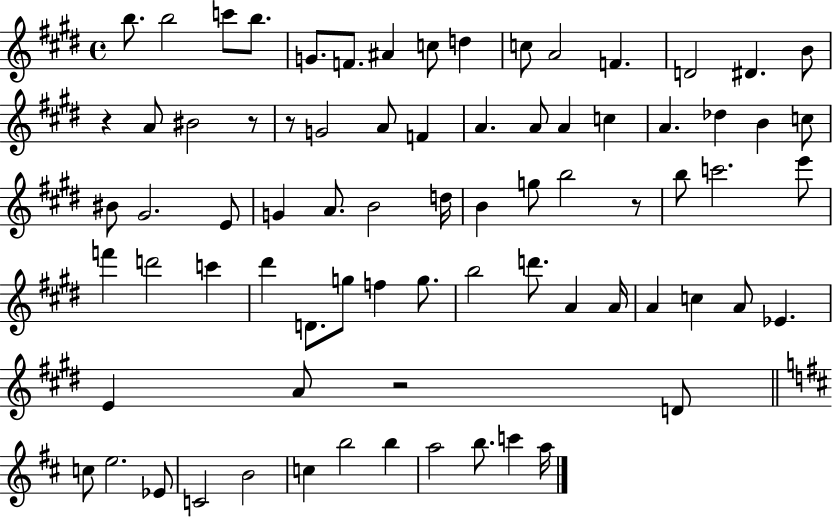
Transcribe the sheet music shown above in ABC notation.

X:1
T:
M:C
L:1/8
K:E
b3/2 b4 =c' b3/2 | =G3/2 =F3/2 ^A2 =c =d2 | =c A4 =F3 | =D4 ^D3 B |
z2 A ^B4 z | z =G4 A =F2 | A3 A A2 =c2 | A3 _d2 B2 =c |
^B G6 E | =G2 A3/2 B4 =d/2 | B2 =g b4 z | b =c'6 e' |
=f'2 =d'4 =c'2 | d'2 =D3/2 =g =f2 =g3/2 | b4 =d'3/2 A2 A/2 | A2 =c2 A _E3 |
E2 A z4 =D ||
K:Bm
=c e6 _E | =C4 B4 | =c2 b4 b2 | a4 b3/2 =c'2 a/2 |]